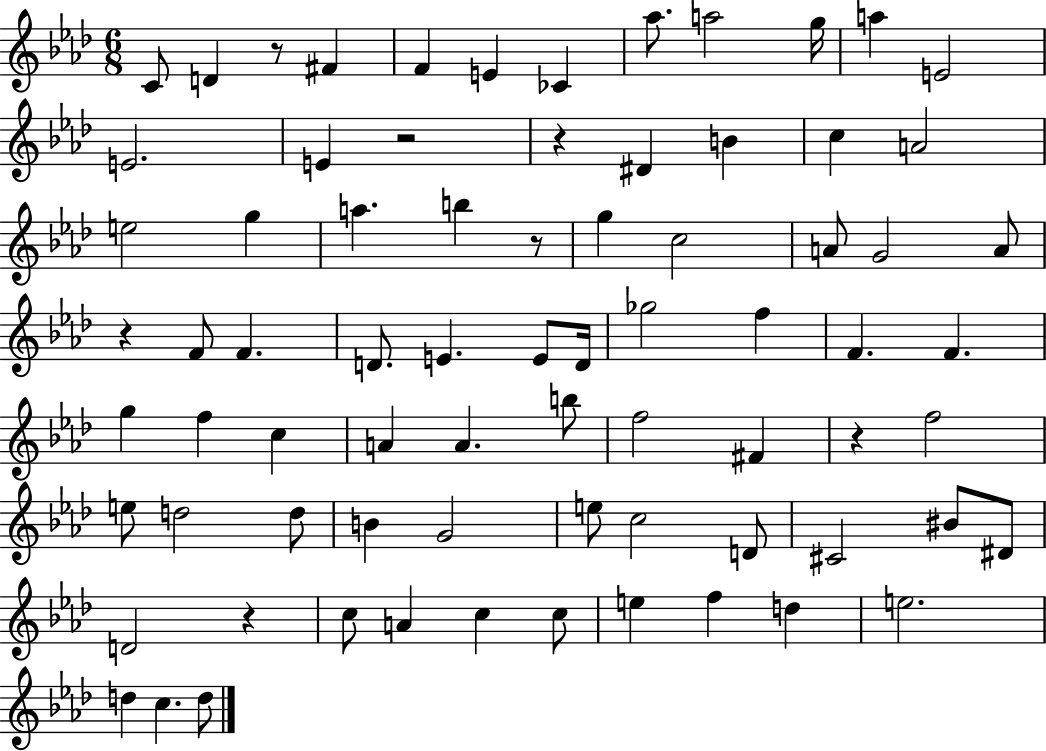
{
  \clef treble
  \numericTimeSignature
  \time 6/8
  \key aes \major
  c'8 d'4 r8 fis'4 | f'4 e'4 ces'4 | aes''8. a''2 g''16 | a''4 e'2 | \break e'2. | e'4 r2 | r4 dis'4 b'4 | c''4 a'2 | \break e''2 g''4 | a''4. b''4 r8 | g''4 c''2 | a'8 g'2 a'8 | \break r4 f'8 f'4. | d'8. e'4. e'8 d'16 | ges''2 f''4 | f'4. f'4. | \break g''4 f''4 c''4 | a'4 a'4. b''8 | f''2 fis'4 | r4 f''2 | \break e''8 d''2 d''8 | b'4 g'2 | e''8 c''2 d'8 | cis'2 bis'8 dis'8 | \break d'2 r4 | c''8 a'4 c''4 c''8 | e''4 f''4 d''4 | e''2. | \break d''4 c''4. d''8 | \bar "|."
}